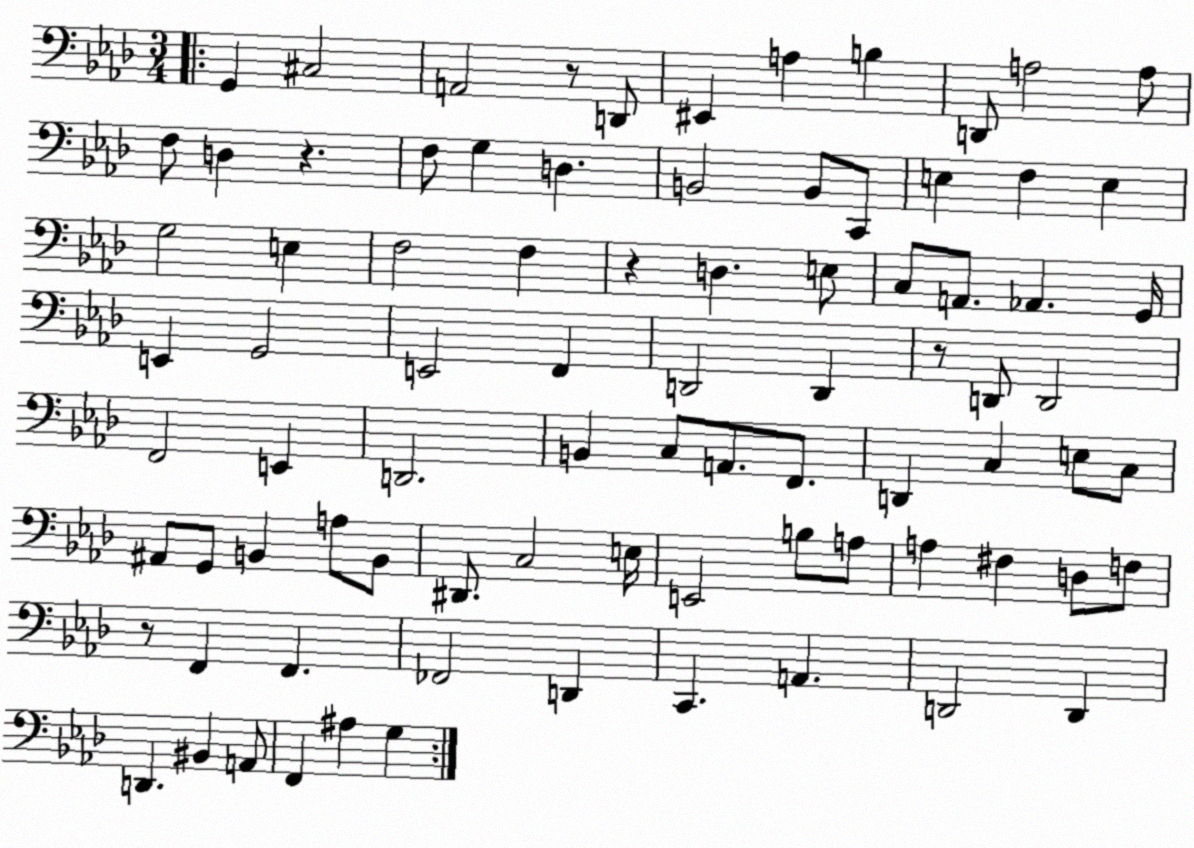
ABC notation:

X:1
T:
M:3/4
L:1/8
K:Ab clef=bass
|: G,,2 ^C,4 | =A,,4 z =D,, | ^E,,2 =A,2 =B,2 | =D,, =A,4 =A, |
F, =D,2 z3 | F, G,2 =D,3 | =B,,4 =B,, C,, | =E,2 F,2 =E,2 |
G,4 =E,2 | F,4 F,2 | z2 =D,3 =E, | C, =A,,3/2 _A,,3 G,,/2 |
=E,,2 G,,4 | =E,,4 F,,2 | =D,,4 =D,,2 | z =D,, =D,,4 |
F,,4 =E,,2 | =D,,6 | =B,,2 C, =A,,3/2 F,,3/2 | =D,,2 C,2 =E, C, |
^A,, G,, =B,,2 =A, =B,, | ^D,,3/2 C,4 =E,/2 | =E,,4 =B, =A, | =A,2 ^F,2 =D, =F, |
z F,,2 F,,3 | _F,,4 =D,,2 | C,,3 =A,,3 | =D,,4 =D,,2 |
=D,,3 ^B,,2 =A,, | F,,2 ^A,2 G,2 :|